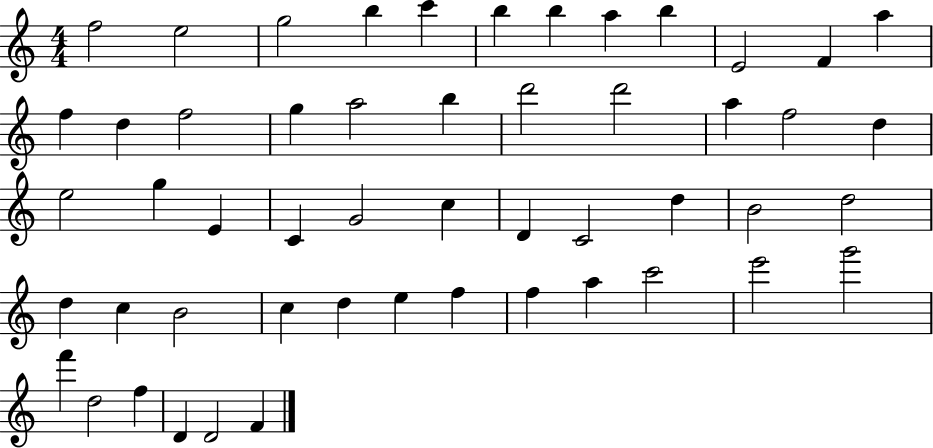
F5/h E5/h G5/h B5/q C6/q B5/q B5/q A5/q B5/q E4/h F4/q A5/q F5/q D5/q F5/h G5/q A5/h B5/q D6/h D6/h A5/q F5/h D5/q E5/h G5/q E4/q C4/q G4/h C5/q D4/q C4/h D5/q B4/h D5/h D5/q C5/q B4/h C5/q D5/q E5/q F5/q F5/q A5/q C6/h E6/h G6/h F6/q D5/h F5/q D4/q D4/h F4/q